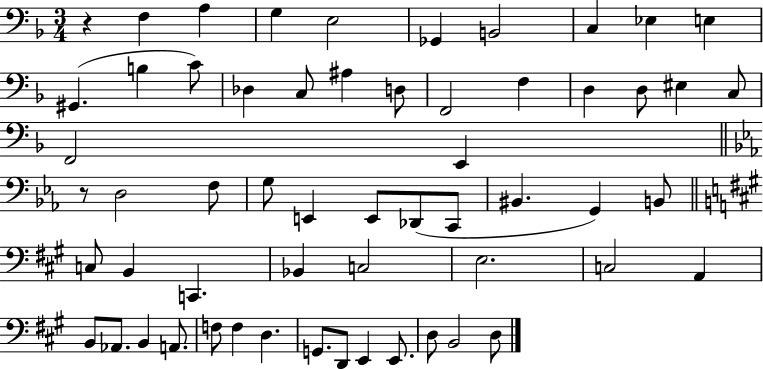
R/q F3/q A3/q G3/q E3/h Gb2/q B2/h C3/q Eb3/q E3/q G#2/q. B3/q C4/e Db3/q C3/e A#3/q D3/e F2/h F3/q D3/q D3/e E#3/q C3/e F2/h E2/q R/e D3/h F3/e G3/e E2/q E2/e Db2/e C2/e B#2/q. G2/q B2/e C3/e B2/q C2/q. Bb2/q C3/h E3/h. C3/h A2/q B2/e Ab2/e. B2/q A2/e. F3/e F3/q D3/q. G2/e. D2/e E2/q E2/e. D3/e B2/h D3/e